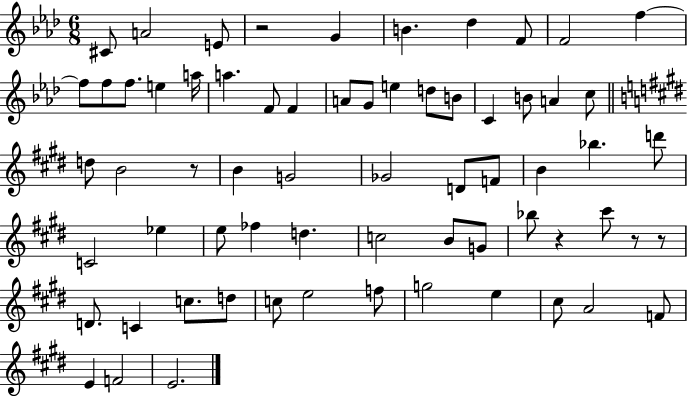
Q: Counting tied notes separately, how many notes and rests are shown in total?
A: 66